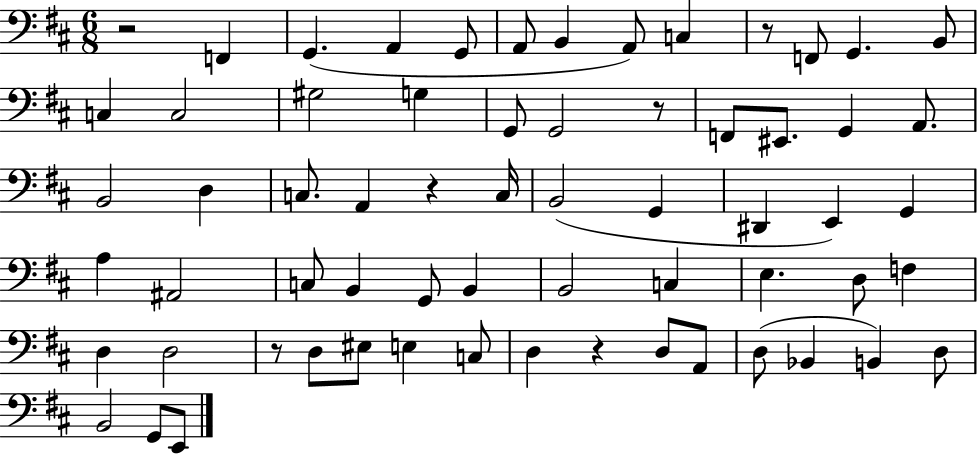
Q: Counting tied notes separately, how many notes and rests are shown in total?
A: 64